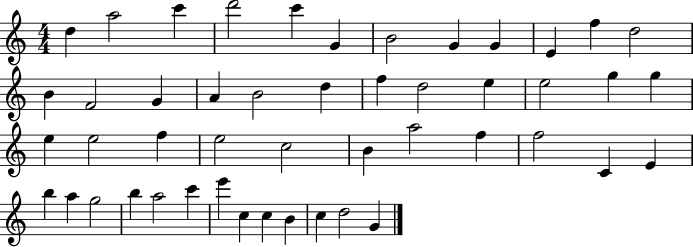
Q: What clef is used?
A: treble